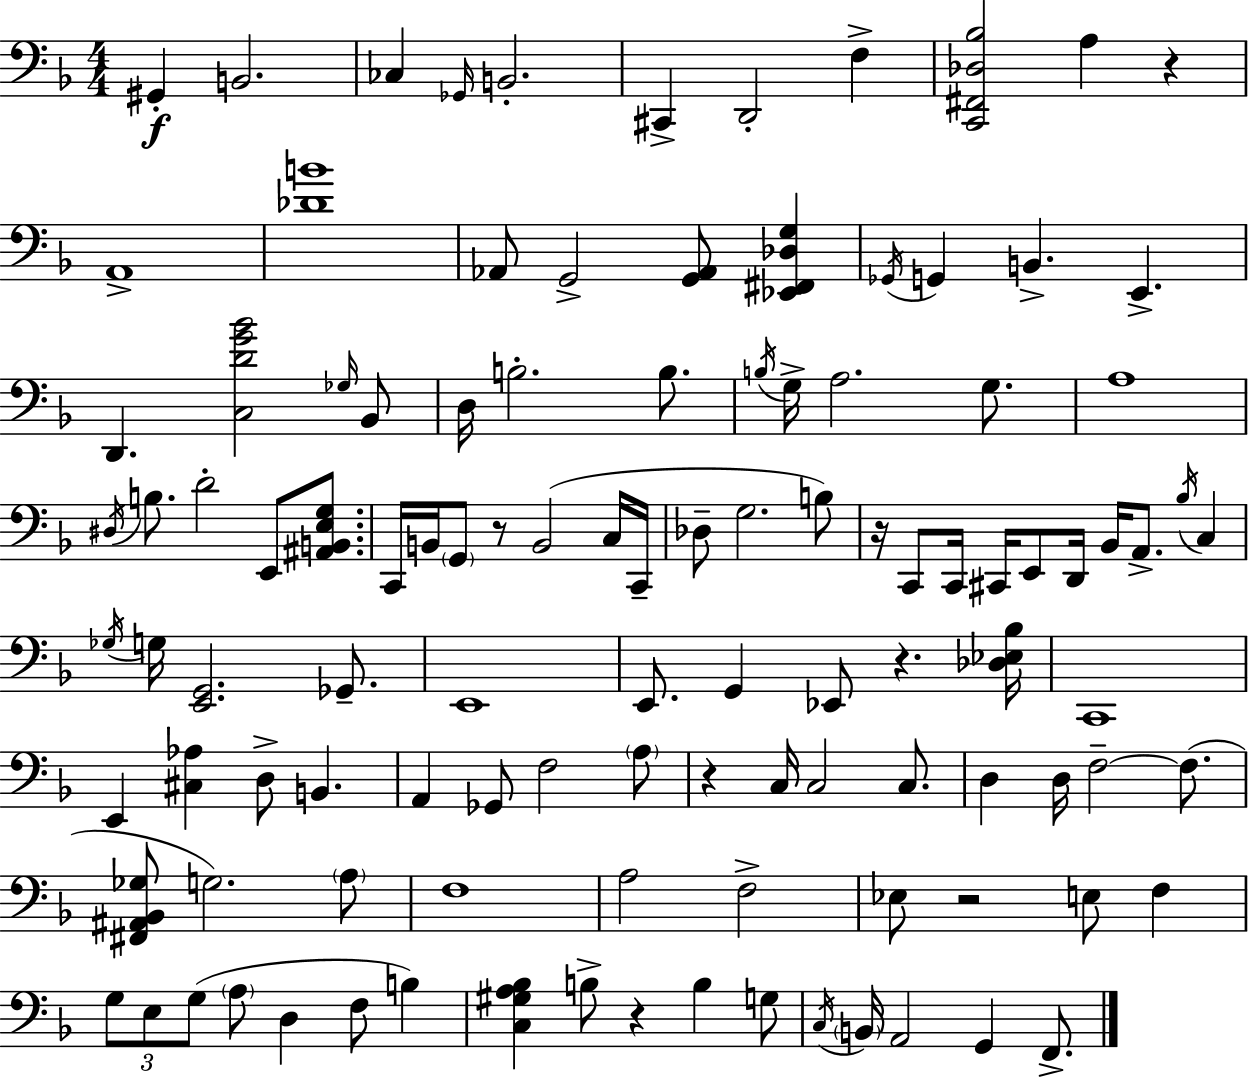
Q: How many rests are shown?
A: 7